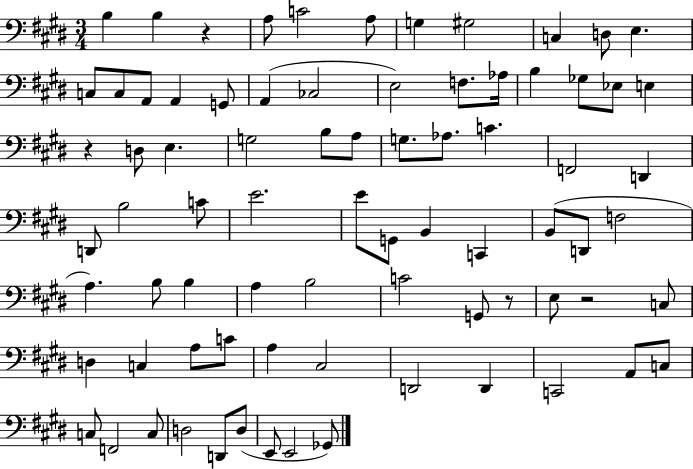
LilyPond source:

{
  \clef bass
  \numericTimeSignature
  \time 3/4
  \key e \major
  b4 b4 r4 | a8 c'2 a8 | g4 gis2 | c4 d8 e4. | \break c8 c8 a,8 a,4 g,8 | a,4( ces2 | e2) f8. aes16 | b4 ges8 ees8 e4 | \break r4 d8 e4. | g2 b8 a8 | g8. aes8. c'4. | f,2 d,4 | \break d,8 b2 c'8 | e'2. | e'8 g,8 b,4 c,4 | b,8( d,8 f2 | \break a4.) b8 b4 | a4 b2 | c'2 g,8 r8 | e8 r2 c8 | \break d4 c4 a8 c'8 | a4 cis2 | d,2 d,4 | c,2 a,8 c8 | \break c8 f,2 c8 | d2 d,8 d8( | e,8 e,2 ges,8) | \bar "|."
}